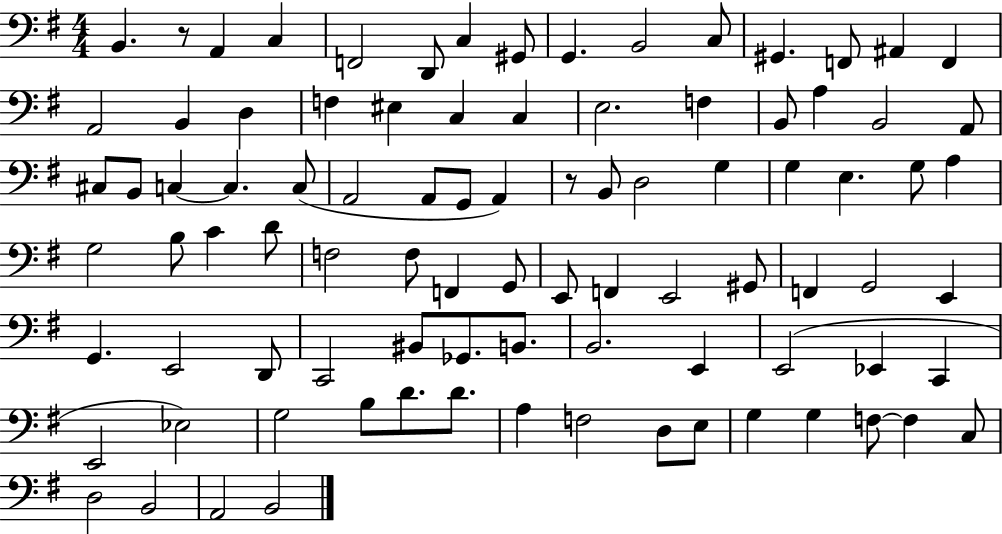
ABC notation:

X:1
T:
M:4/4
L:1/8
K:G clef=bass
B,,3 z A,,2 C,2 | =F,,4 D,, C,2 ^G,, | G,,3 B,,4 C, | ^G,,3 =F,, ^A,,2 =F,,2 |
A,,4 B,,2 D,2 | =F,2 ^E,2 C,2 C,2 | E,6 =F,2 | B,, A,2 B,,4 A,, |
^C, B,, =C,2- =C,3 (=C, | A,,4 A,, G,, A,,2) | z B,, D,4 G,2 | G,2 E,3 G, A,2 |
G,4 B, C2 D | =F,4 =F, =F,,2 G,, | E,, =F,,2 E,,4 ^G,, | =F,,2 G,,4 E,,2 |
G,,3 E,,4 D,, | C,,4 ^B,, _G,,3/2 =B,,3/2 | B,,6 E,,2 | (E,,4 _E,,2 C,,2 |
E,,4 _E,4) | G,4 B, D3/2 D3/2 | A,2 =F,4 D, E, | G,2 G,2 =F,- =F,2 C, |
D,4 B,,4 | A,,4 B,,4 |]